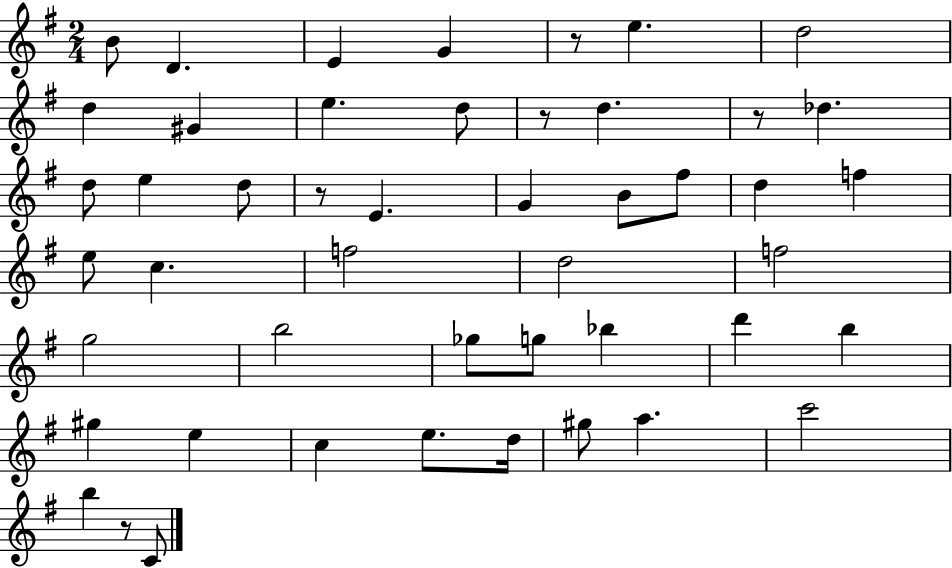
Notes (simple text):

B4/e D4/q. E4/q G4/q R/e E5/q. D5/h D5/q G#4/q E5/q. D5/e R/e D5/q. R/e Db5/q. D5/e E5/q D5/e R/e E4/q. G4/q B4/e F#5/e D5/q F5/q E5/e C5/q. F5/h D5/h F5/h G5/h B5/h Gb5/e G5/e Bb5/q D6/q B5/q G#5/q E5/q C5/q E5/e. D5/s G#5/e A5/q. C6/h B5/q R/e C4/e